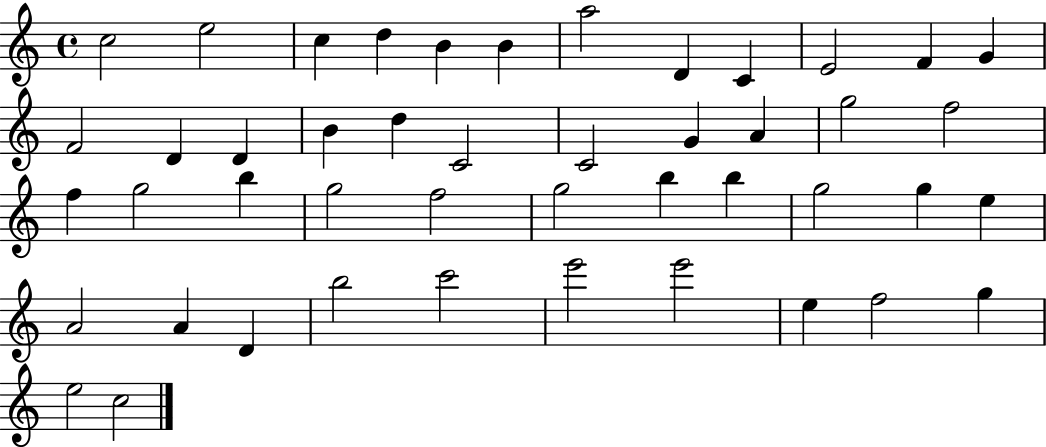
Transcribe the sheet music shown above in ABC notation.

X:1
T:
M:C
L:1/8
K:C
c4 e4 | c2 d2 B2 B2 | a4 D2 C2 | E4 F2 G2 |
F4 D2 D2 | B2 d2 C4 | C4 G2 A2 | g4 f4 |
f2 g4 b2 | g4 f4 | g4 b2 b2 | g4 g2 e2 |
A4 A2 D2 | b4 c'4 | e'4 e'4 | e2 f4 g2 |
e4 c4 |]